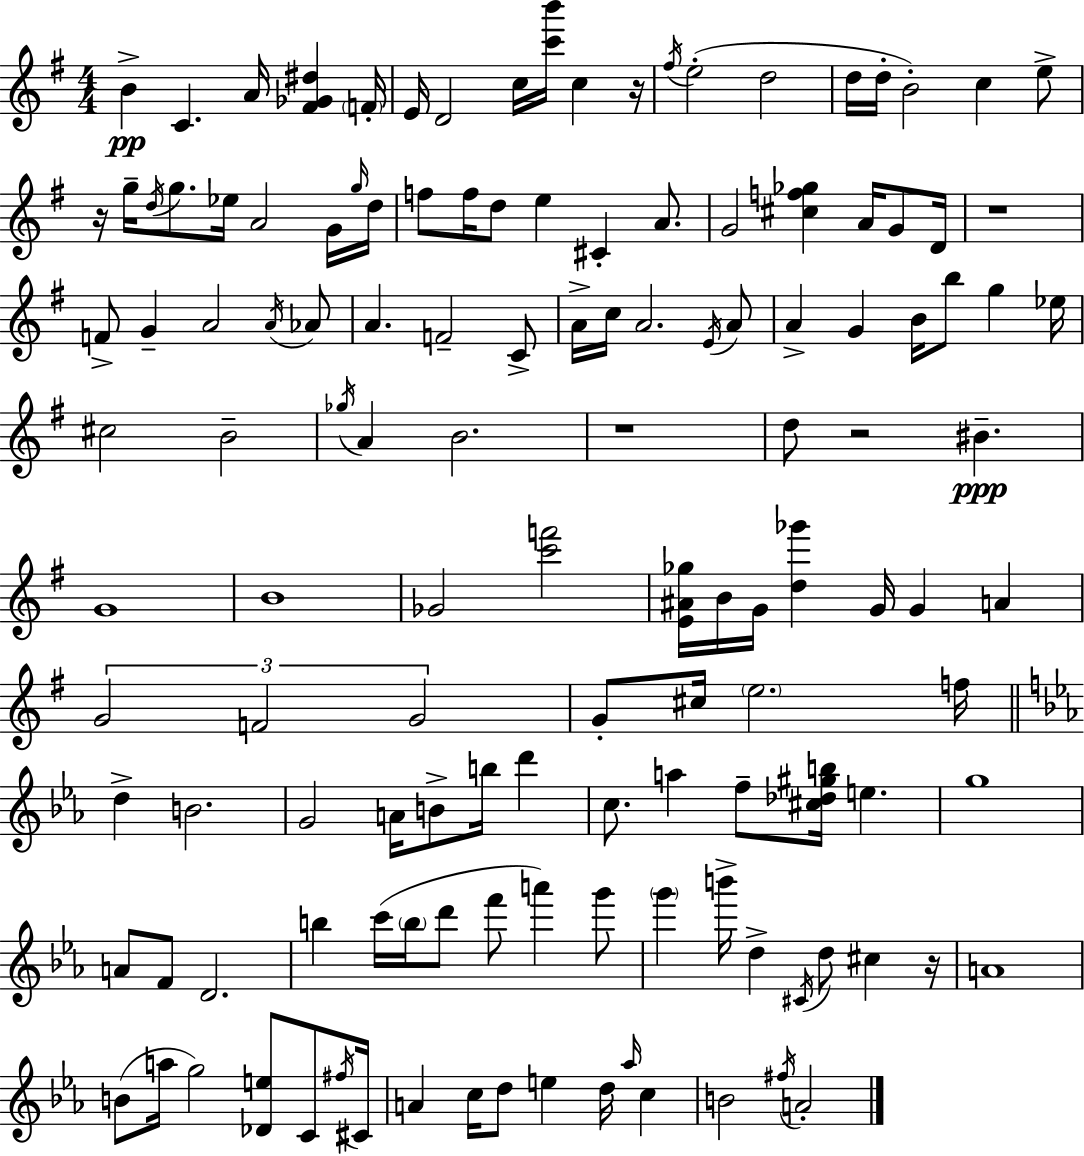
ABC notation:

X:1
T:
M:4/4
L:1/8
K:G
!pp!!accent!B2 C3 A/2 [F_G^d]2 .=F/2 | E/2 D4 c/2 [c'b']/2 c2 z/2 | {/f/2} (.e4 d4 | d/2 .d/2 .B4) c2 !accent!e |
z/2 !tenuto!g/2 {/d/2} g3/2 _e/2 A4 G/2 {g/2} d/2 | =f =f/2 d e2 .^C2 A3/2 | G4 [^c=f_g]2 A/2 =G D/2 | z8 |
!accent!=F !tenuto!G2 A4 {/A/2} _A | A3 !tenuto!=F4 !accent!C | !accent!A/2 c/2 A6 {/E/2} A | !accent!A2 G2 B/2 b g2 _e/2 |
^c4 !tenuto!B4 | {/_g/2} A2 B6 | z8 | d z4 !ppp!!tenuto!^B3 |
G8 | B8 | _G4 [c'=f']4 | [E^A_g]/2 B/2 =G/2 [d_g']2 =G/2 =G2 =A2 |
(3G4 =F4 G4 | .G ^c/2 e6 =f/2 ||
K:Eb
!accent!d2 =B6 | G4 =A/2 !accent!=B =b/2 d'2 | c3/2 =a2 !tenuto!f [^c_d^g=b]/2 =e3 | g8 |
=A F D6 | =b2 (c'/2 =b/2 d' f' =a'2) g' | g'2 !accent!=b'/2 !accent!d2 {/^C/2} d ^c2 z/2 | =A8 |
(=B =a/2 g4) [_D=e] C {/^f/2} ^C/2 | =A2 c/2 d =e2 d/2 {_a/2} c2 | =B4 {/^f/2} .=A4 |]